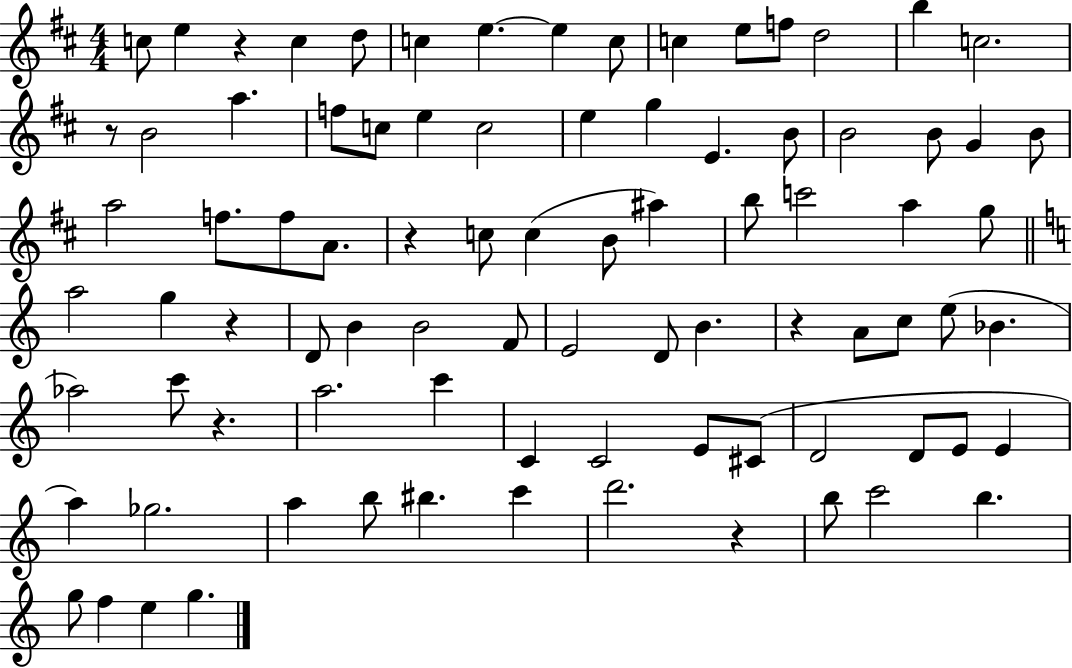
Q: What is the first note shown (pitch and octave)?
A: C5